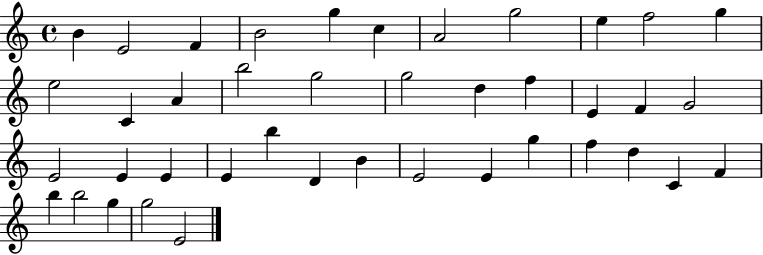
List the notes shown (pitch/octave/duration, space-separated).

B4/q E4/h F4/q B4/h G5/q C5/q A4/h G5/h E5/q F5/h G5/q E5/h C4/q A4/q B5/h G5/h G5/h D5/q F5/q E4/q F4/q G4/h E4/h E4/q E4/q E4/q B5/q D4/q B4/q E4/h E4/q G5/q F5/q D5/q C4/q F4/q B5/q B5/h G5/q G5/h E4/h